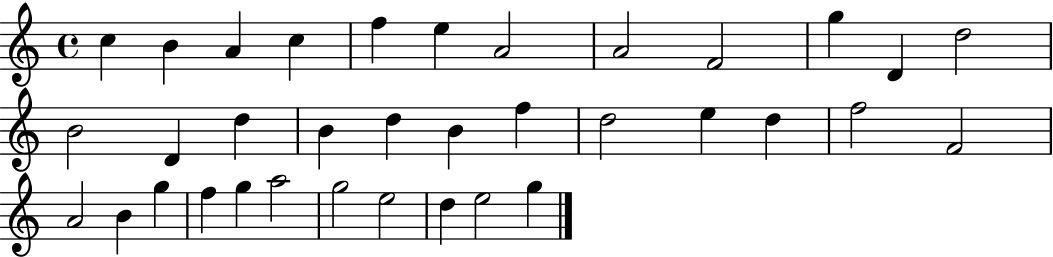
{
  \clef treble
  \time 4/4
  \defaultTimeSignature
  \key c \major
  c''4 b'4 a'4 c''4 | f''4 e''4 a'2 | a'2 f'2 | g''4 d'4 d''2 | \break b'2 d'4 d''4 | b'4 d''4 b'4 f''4 | d''2 e''4 d''4 | f''2 f'2 | \break a'2 b'4 g''4 | f''4 g''4 a''2 | g''2 e''2 | d''4 e''2 g''4 | \break \bar "|."
}